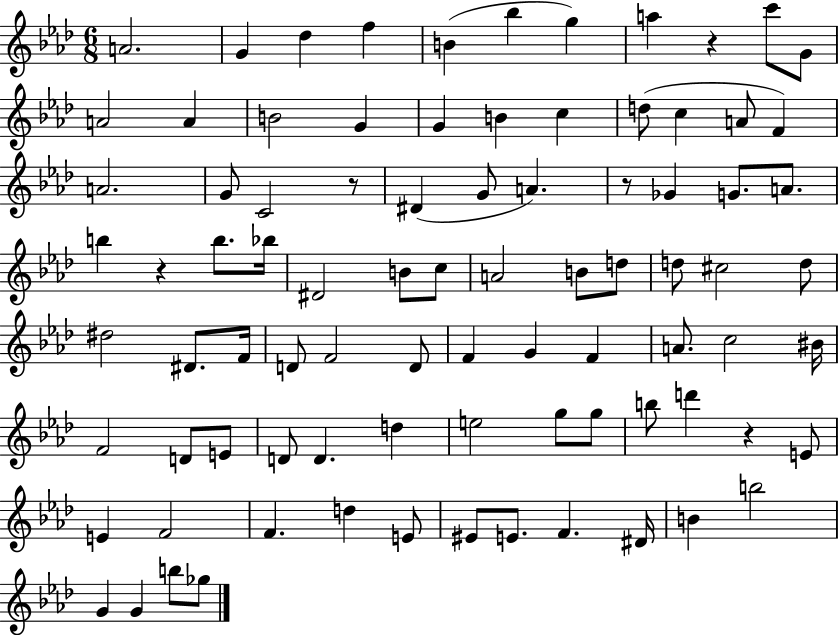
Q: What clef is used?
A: treble